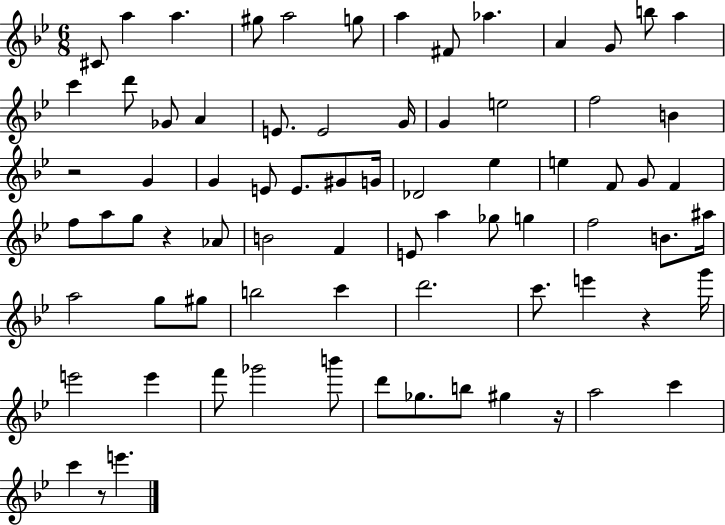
X:1
T:
M:6/8
L:1/8
K:Bb
^C a2 a3 | ^g a4 =g | a2 ^F _a3 | A2 G =b a2 |
c'2 d' _G A2 | =E3/2 =E4 G/2 | G2 =e4 | f4 =B2 |
z4 G2 | G2 =E =E3/2 ^G =G/2 | _D4 e2 | =e2 F G F2 |
f a g z2 _A | =B4 F2 | =E a2 _g =g2 | f4 =B3/2 ^a/2 |
a4 g ^g | =b4 c'2 | d'6 | c'3/2 =e'2 z2 g'/2 |
=e'4 =e'2 | f' _g'4 =b' | d' _g3/2 =b ^g2 z/2 | a4 c'2 |
c'2 z =e'3 |]